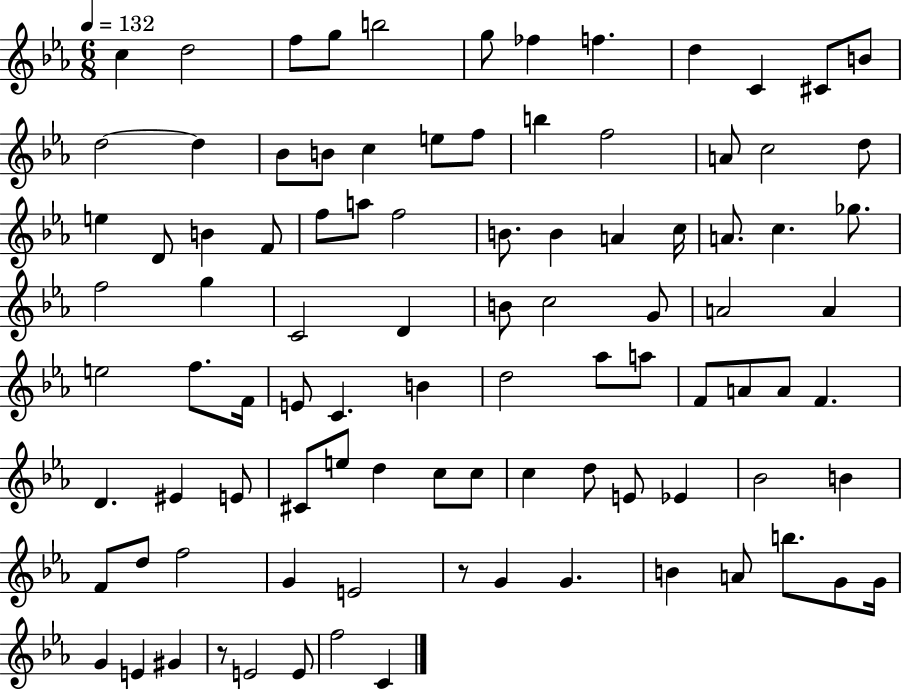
X:1
T:
M:6/8
L:1/8
Q:1/4=132
K:Eb
c2 d4 | f g =b4 | g _f2 =f3 | d2 C2 ^C =B |
d4- d2 | B =B c2 =e f | =b2 f4 | =A c4 d |
=e2 D =B2 F | f =a f4 | =B3/2 =B2 =A2 c/2 | =A3/2 c3 _g3/2 |
f4 g2 | C4 D2 | =B c4 G | =A4 =A2 |
=e4 f3/2 F/2 | =E C3 =B2 | d4 a =a | F =A =A F3 |
D3 ^E2 =E | ^C =e d2 =c =c | c2 d =E _E2 | B4 =B2 |
F d f4 | G2 =E4 | z G2 G3 | =B2 =A =b3/2 G G/2 |
G2 =E2 ^G2 | z =E4 =E | f4 C2 |]